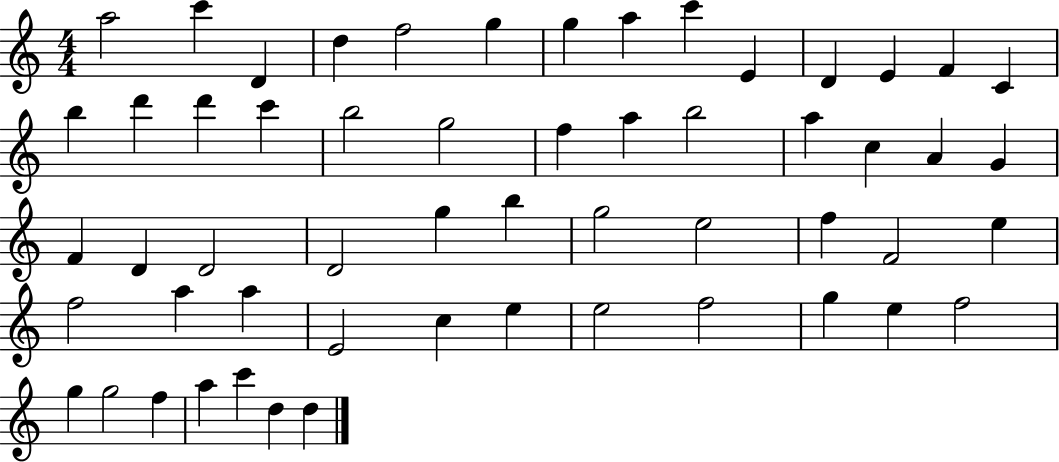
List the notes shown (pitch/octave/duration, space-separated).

A5/h C6/q D4/q D5/q F5/h G5/q G5/q A5/q C6/q E4/q D4/q E4/q F4/q C4/q B5/q D6/q D6/q C6/q B5/h G5/h F5/q A5/q B5/h A5/q C5/q A4/q G4/q F4/q D4/q D4/h D4/h G5/q B5/q G5/h E5/h F5/q F4/h E5/q F5/h A5/q A5/q E4/h C5/q E5/q E5/h F5/h G5/q E5/q F5/h G5/q G5/h F5/q A5/q C6/q D5/q D5/q